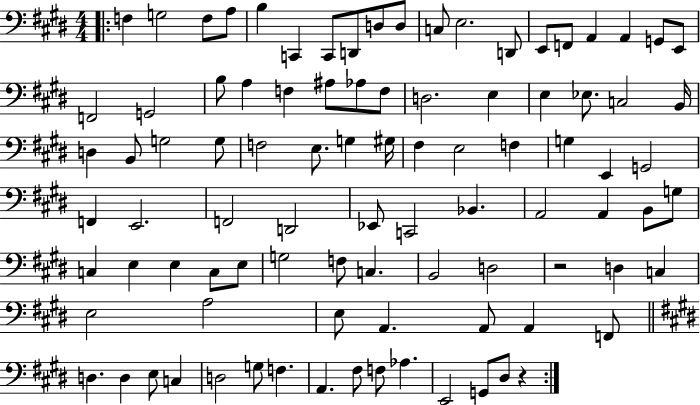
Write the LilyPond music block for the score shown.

{
  \clef bass
  \numericTimeSignature
  \time 4/4
  \key e \major
  \repeat volta 2 { \bar ".|:" f4 g2 f8 a8 | b4 c,4 c,8 d,8 d8 d8 | c8 e2. d,8 | e,8 f,8 a,4 a,4 g,8 e,8 | \break f,2 g,2 | b8 a4 f4 ais8 aes8 f8 | d2. e4 | e4 ees8. c2 b,16 | \break d4 b,8 g2 g8 | f2 e8. g4 gis16 | fis4 e2 f4 | g4 e,4 g,2 | \break f,4 e,2. | f,2 d,2 | ees,8 c,2 bes,4. | a,2 a,4 b,8 g8 | \break c4 e4 e4 c8 e8 | g2 f8 c4. | b,2 d2 | r2 d4 c4 | \break e2 a2 | e8 a,4. a,8 a,4 f,8 | \bar "||" \break \key e \major d4. d4 e8 c4 | d2 g8 f4. | a,4. fis8 f8 aes4. | e,2 g,8 dis8 r4 | \break }
}